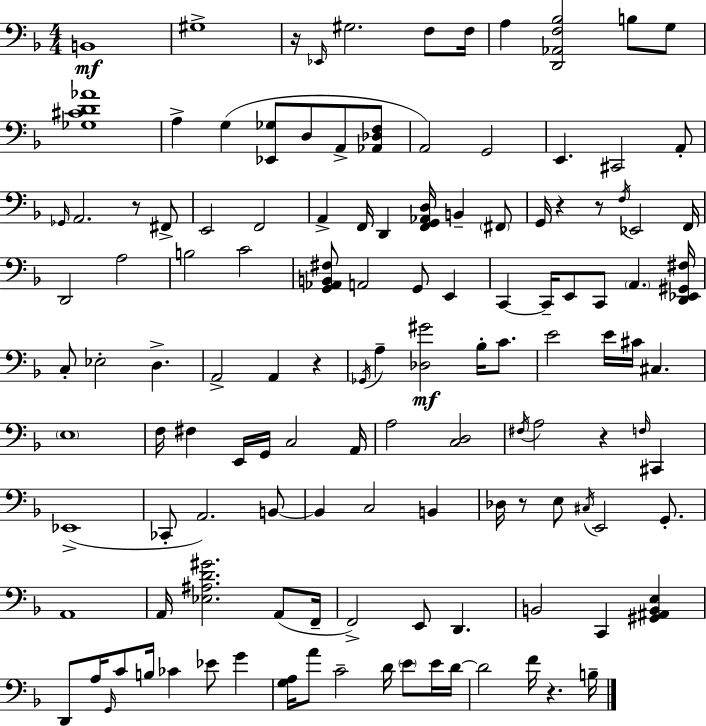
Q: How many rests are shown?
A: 8